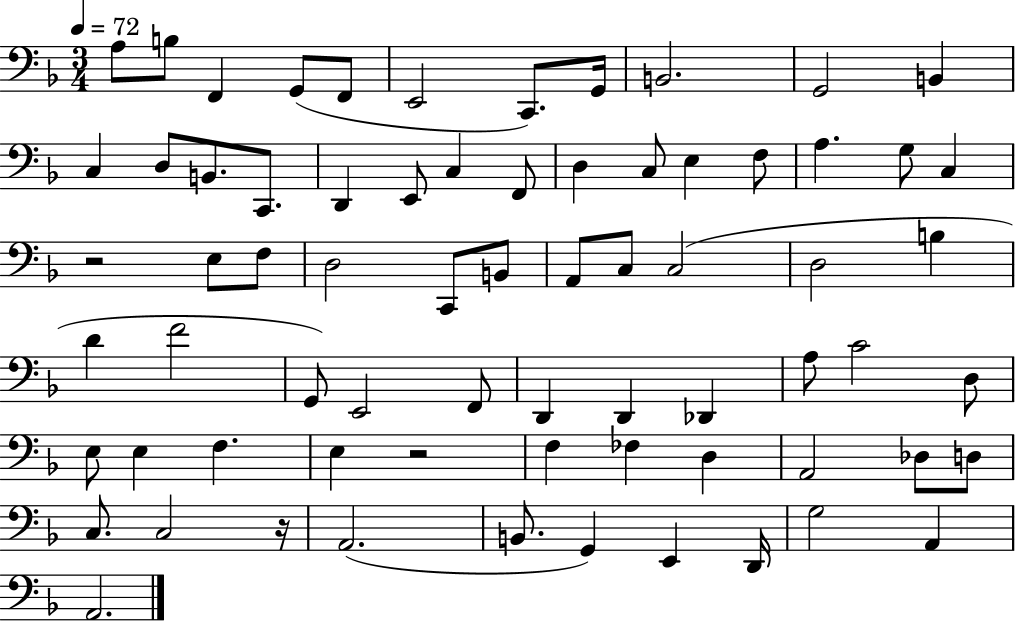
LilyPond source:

{
  \clef bass
  \numericTimeSignature
  \time 3/4
  \key f \major
  \tempo 4 = 72
  a8 b8 f,4 g,8( f,8 | e,2 c,8.) g,16 | b,2. | g,2 b,4 | \break c4 d8 b,8. c,8. | d,4 e,8 c4 f,8 | d4 c8 e4 f8 | a4. g8 c4 | \break r2 e8 f8 | d2 c,8 b,8 | a,8 c8 c2( | d2 b4 | \break d'4 f'2 | g,8) e,2 f,8 | d,4 d,4 des,4 | a8 c'2 d8 | \break e8 e4 f4. | e4 r2 | f4 fes4 d4 | a,2 des8 d8 | \break c8. c2 r16 | a,2.( | b,8. g,4) e,4 d,16 | g2 a,4 | \break a,2. | \bar "|."
}